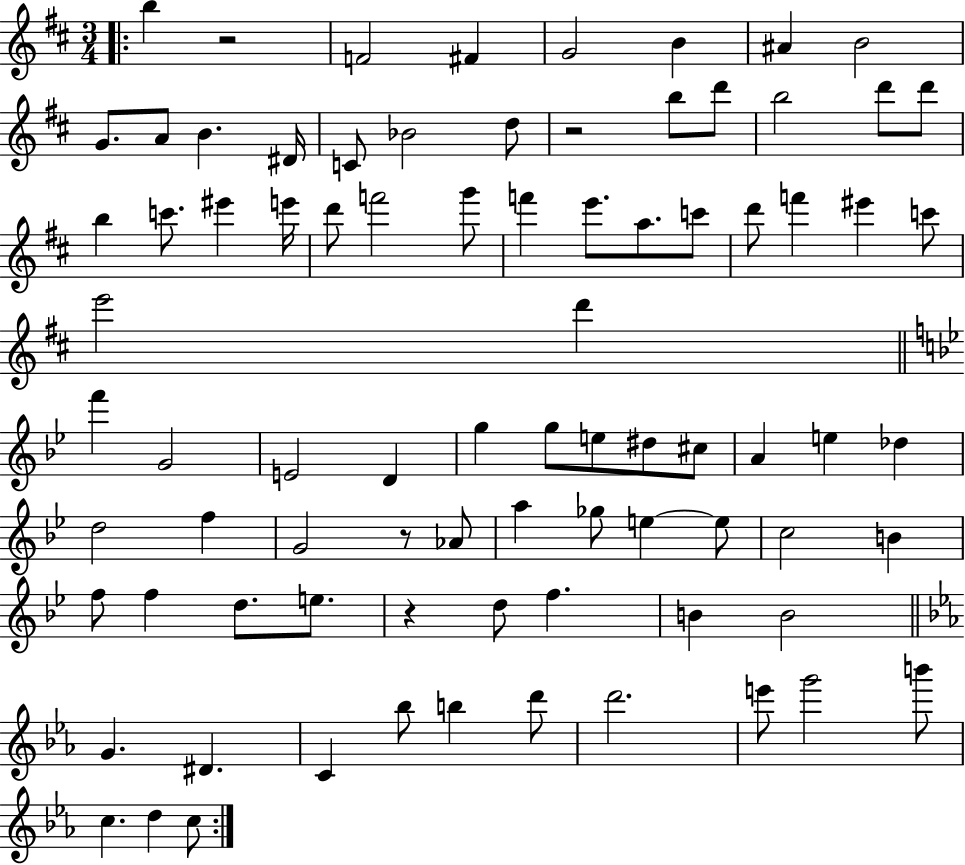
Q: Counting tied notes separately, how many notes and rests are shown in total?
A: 83